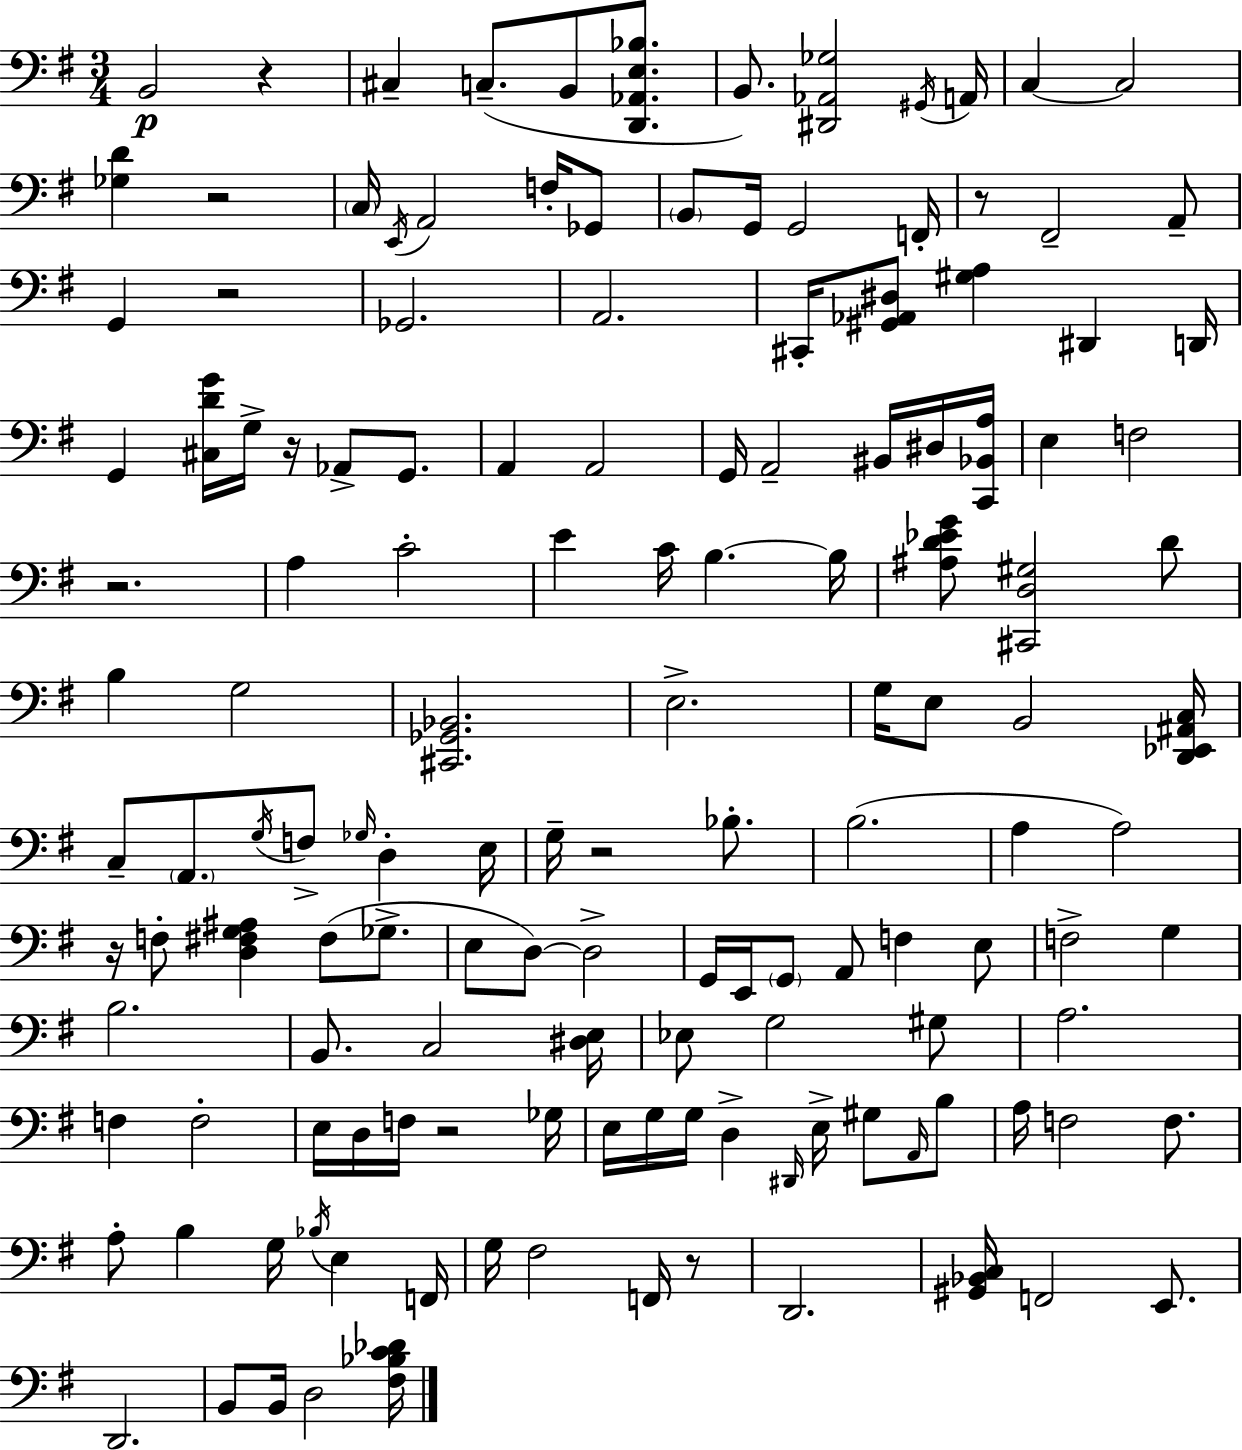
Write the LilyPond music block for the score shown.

{
  \clef bass
  \numericTimeSignature
  \time 3/4
  \key e \minor
  b,2\p r4 | cis4-- c8.--( b,8 <d, aes, e bes>8. | b,8.) <dis, aes, ges>2 \acciaccatura { gis,16 } a,16 | c4~ c2 | \break <ges d'>4 r2 | \parenthesize c16 \acciaccatura { e,16 } a,2 f16-. ges,8 | \parenthesize b,8 g,16 g,2 f,16-. | r8 fis,2-- a,8-- | \break g,4 r2 | ges,2. | a,2. | cis,16-. <gis, aes, dis>8 <gis a>4 dis,4 d,16 | \break g,4 <cis d' g'>16 g16-> r16 aes,8-> g,8. | a,4 a,2 | g,16 a,2-- bis,16 dis16 <c, bes, a>16 | e4 f2 | \break r2. | a4 c'2-. | e'4 c'16 b4.~ b16 | <ais d' ees' g'>8 <cis, d gis>2 d'8 | \break b4 g2 | <cis, ges, bes,>2. | e2.-> | g16 e8 b,2 <d, ees, ais, c>16 | \break c8-- \parenthesize a,8. \acciaccatura { g16 } f8-> \grace { ges16 } d4-. e16 | g16-- r2 bes8.-. | b2.( | a4 a2) | \break r16 f8-. <d fis g ais>4 fis8( ges8.-> | e8 d8~) d2-> | g,16 e,16 \parenthesize g,8 a,8 f4 e8 | f2-> g4 | \break b2. | b,8. c2 <dis e>16 | ees8 g2 gis8 | a2. | \break f4 f2-. | e16 d16 f16 r2 ges16 | e16 g16 g16 d4-> \grace { dis,16 } e16-> gis8 \grace { a,16 } b8 | a16 f2 f8. | \break a8-. b4 g16 \acciaccatura { bes16 } e4 f,16 | g16 fis2 f,16 r8 | d,2. | <gis, bes, c>16 f,2 e,8. | \break d,2. | b,8 b,16 d2 <fis bes c' des'>16 | \bar "|."
}